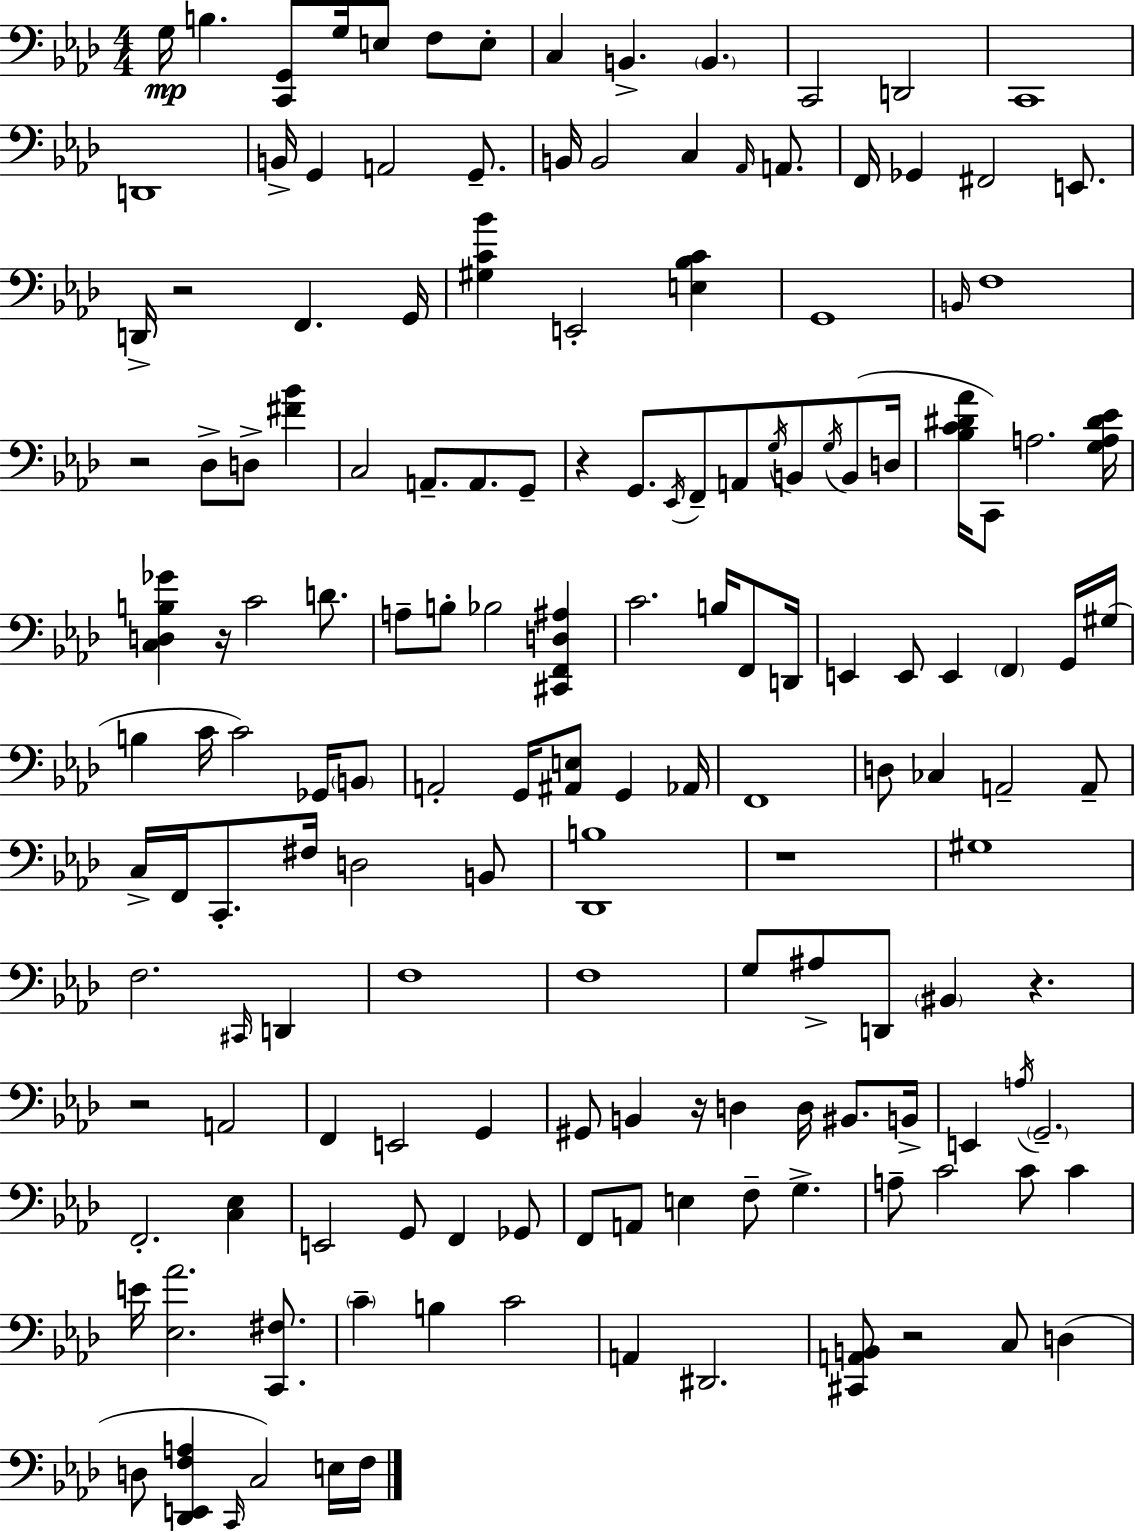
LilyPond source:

{
  \clef bass
  \numericTimeSignature
  \time 4/4
  \key f \minor
  g16\mp b4. <c, g,>8 g16 e8 f8 e8-. | c4 b,4.-> \parenthesize b,4. | c,2 d,2 | c,1 | \break d,1 | b,16-> g,4 a,2 g,8.-- | b,16 b,2 c4 \grace { aes,16 } a,8. | f,16 ges,4 fis,2 e,8. | \break d,16-> r2 f,4. g,16 | <gis c' bes'>4 e,2-. <e bes c'>4 | g,1 | \grace { b,16 } f1 | \break r2 des8-> d8-> <fis' bes'>4 | c2 a,8.-- a,8. g,8-- | r4 g,8. \acciaccatura { ees,16 } f,8-- a,8 \acciaccatura { g16 } b,8 \acciaccatura { g16 } b,8( d16 | <bes c' dis' aes'>16 c,8) a2. <g a dis' ees'>16 | \break <c d b ges'>4 r16 c'2 d'8. | a8-- b8-. bes2 <cis, f, d ais>4 | c'2. b16 f,8 d,16 | e,4 e,8 e,4 \parenthesize f,4 g,16 gis16( | \break b4 c'16 c'2) ges,16 \parenthesize b,8 | a,2-. g,16 <ais, e>8 g,4 aes,16 | f,1 | d8 ces4 a,2-- a,8-- | \break c16-> f,16 c,8.-. fis16 d2 b,8 | <des, b>1 | r1 | gis1 | \break f2. \grace { cis,16 } d,4 | f1 | f1 | g8 ais8-> d,8 \parenthesize bis,4 r4. | \break r2 a,2 | f,4 e,2 g,4 | gis,8 b,4 r16 d4 d16 bis,8. b,16-> | e,4 \acciaccatura { a16 } \parenthesize g,2.-- | \break f,2.-. <c ees>4 | e,2 g,8 f,4 ges,8 | f,8 a,8 e4 f8-- g4.-> | a8-- c'2 c'8 c'4 | \break e'16 <ees aes'>2. <c, fis>8. | \parenthesize c'4-- b4 c'2 | a,4 dis,2. | <cis, a, b,>8 r2 c8 d4( | \break d8 <des, e, f a>4 \grace { c,16 } c2) e16 f16 | \bar "|."
}